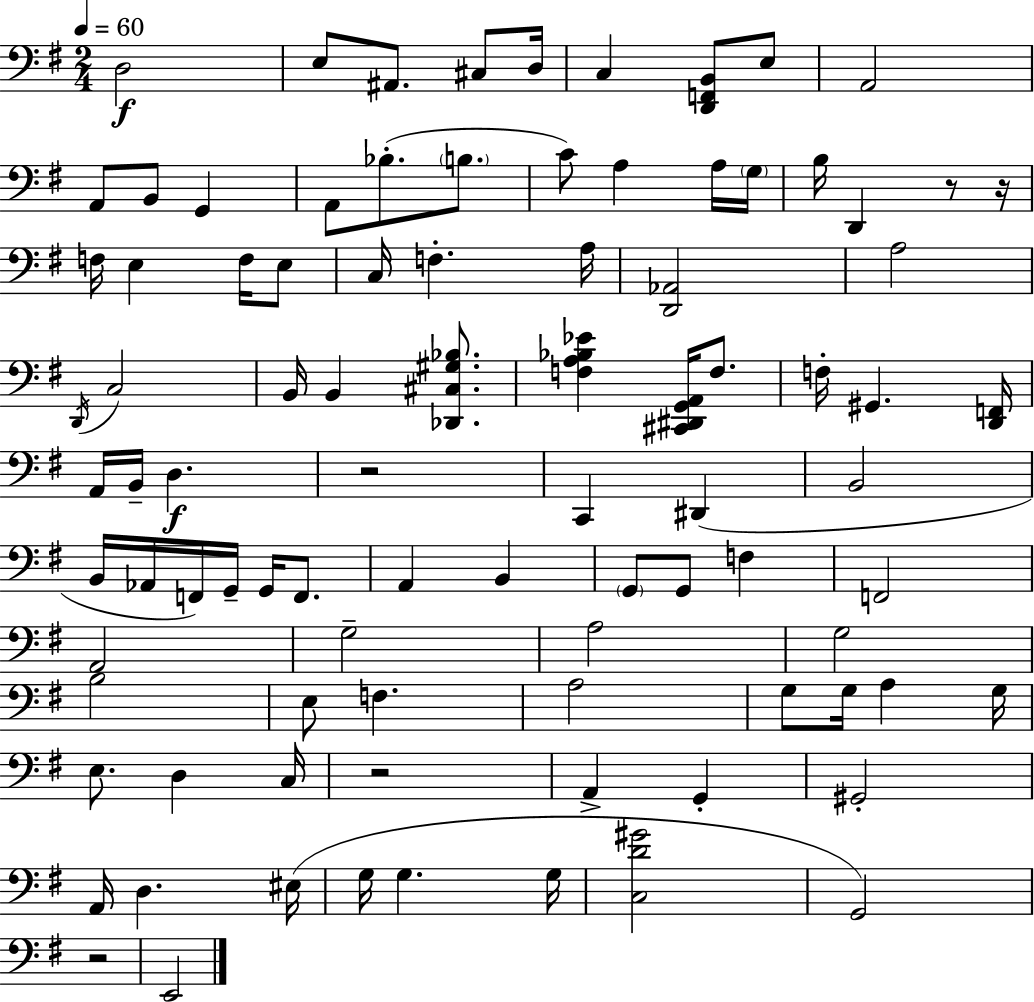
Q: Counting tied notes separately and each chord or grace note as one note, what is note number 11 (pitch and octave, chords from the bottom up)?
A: B2